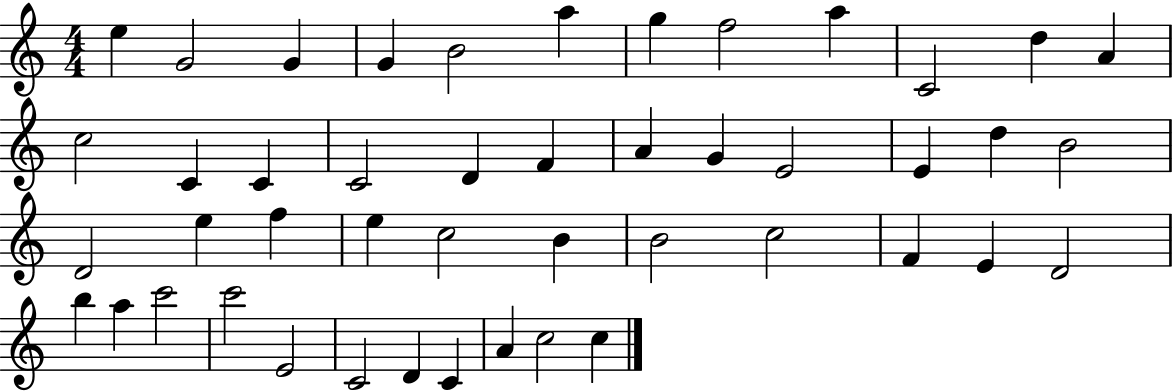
{
  \clef treble
  \numericTimeSignature
  \time 4/4
  \key c \major
  e''4 g'2 g'4 | g'4 b'2 a''4 | g''4 f''2 a''4 | c'2 d''4 a'4 | \break c''2 c'4 c'4 | c'2 d'4 f'4 | a'4 g'4 e'2 | e'4 d''4 b'2 | \break d'2 e''4 f''4 | e''4 c''2 b'4 | b'2 c''2 | f'4 e'4 d'2 | \break b''4 a''4 c'''2 | c'''2 e'2 | c'2 d'4 c'4 | a'4 c''2 c''4 | \break \bar "|."
}